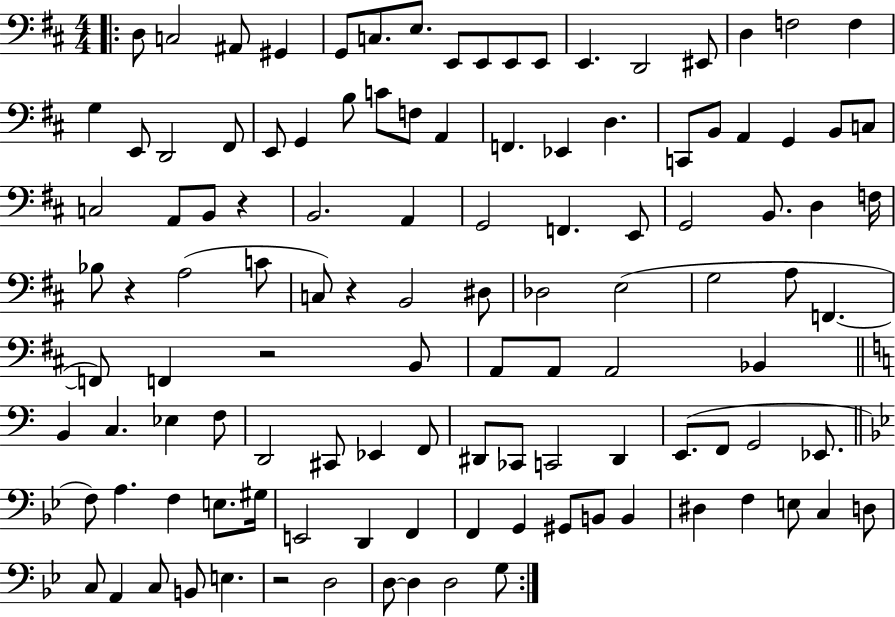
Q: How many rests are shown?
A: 5